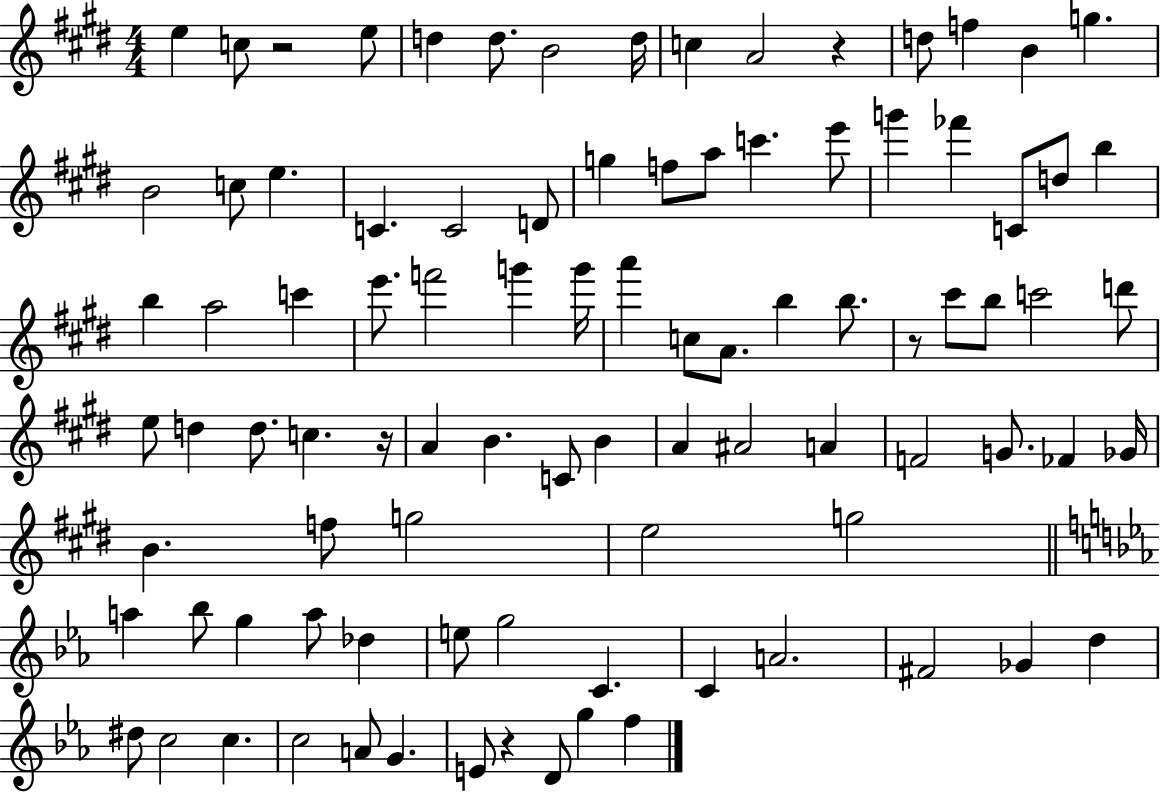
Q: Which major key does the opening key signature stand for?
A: E major